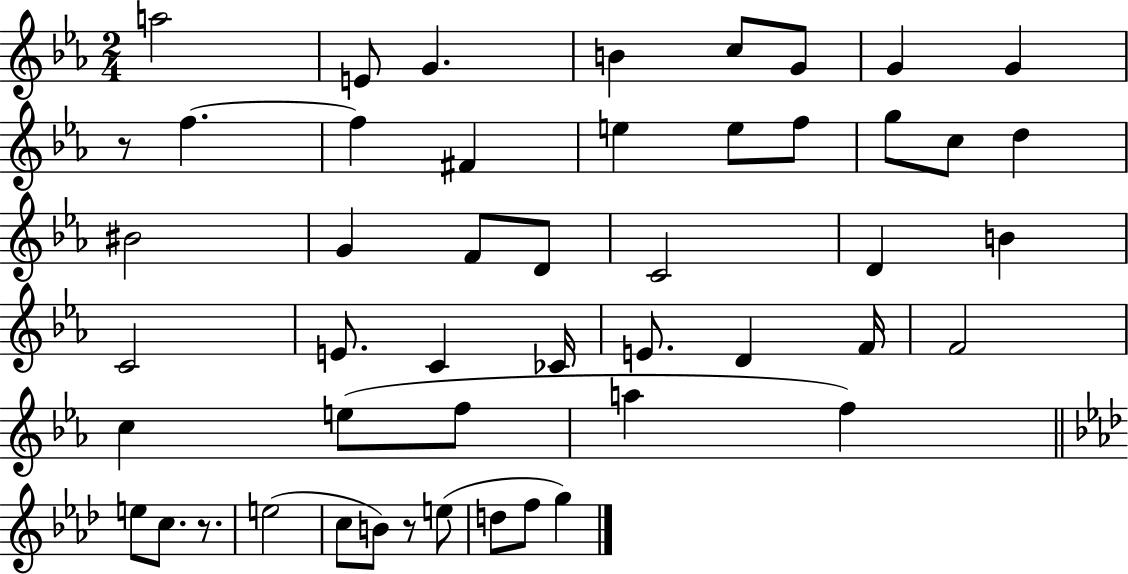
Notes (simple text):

A5/h E4/e G4/q. B4/q C5/e G4/e G4/q G4/q R/e F5/q. F5/q F#4/q E5/q E5/e F5/e G5/e C5/e D5/q B#4/h G4/q F4/e D4/e C4/h D4/q B4/q C4/h E4/e. C4/q Cb4/s E4/e. D4/q F4/s F4/h C5/q E5/e F5/e A5/q F5/q E5/e C5/e. R/e. E5/h C5/e B4/e R/e E5/e D5/e F5/e G5/q